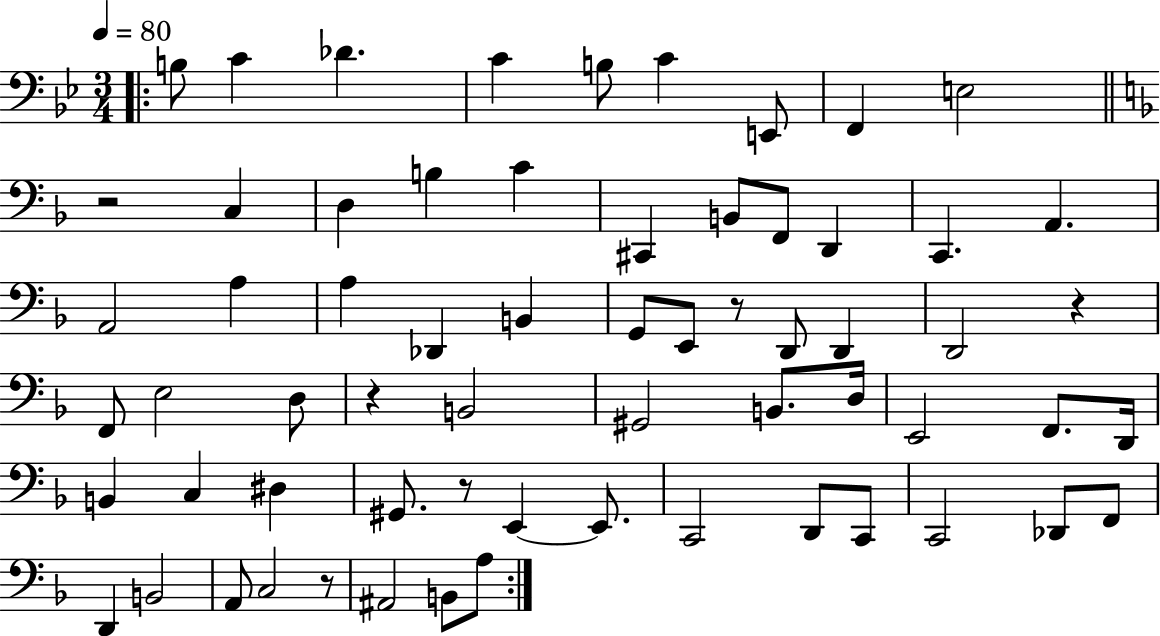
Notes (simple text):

B3/e C4/q Db4/q. C4/q B3/e C4/q E2/e F2/q E3/h R/h C3/q D3/q B3/q C4/q C#2/q B2/e F2/e D2/q C2/q. A2/q. A2/h A3/q A3/q Db2/q B2/q G2/e E2/e R/e D2/e D2/q D2/h R/q F2/e E3/h D3/e R/q B2/h G#2/h B2/e. D3/s E2/h F2/e. D2/s B2/q C3/q D#3/q G#2/e. R/e E2/q E2/e. C2/h D2/e C2/e C2/h Db2/e F2/e D2/q B2/h A2/e C3/h R/e A#2/h B2/e A3/e